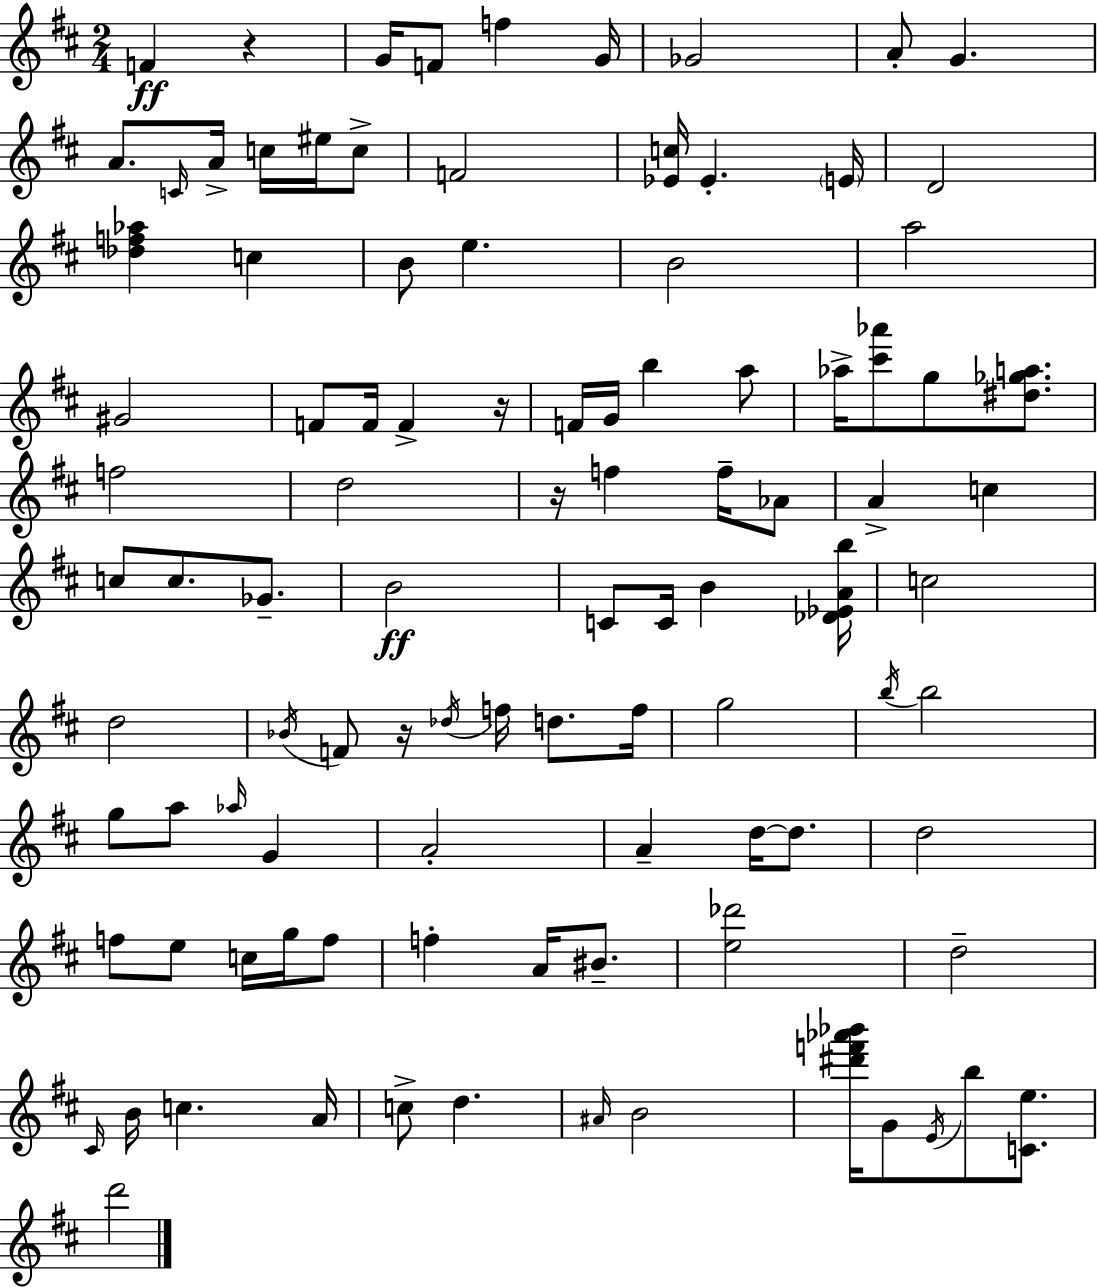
F4/q R/q G4/s F4/e F5/q G4/s Gb4/h A4/e G4/q. A4/e. {C4/s} A4/s C5/s E#5/s C5/e F4/h [Eb4,C5]/s Eb4/q. E4/s D4/h [Db5,F5,Ab5]/q C5/q B4/e E5/q. B4/h A5/h G#4/h F4/e F4/s F4/q R/s F4/s G4/s B5/q A5/e Ab5/s [C#6,Ab6]/e G5/e [D#5,Gb5,A5]/e. F5/h D5/h R/s F5/q F5/s Ab4/e A4/q C5/q C5/e C5/e. Gb4/e. B4/h C4/e C4/s B4/q [Db4,Eb4,A4,B5]/s C5/h D5/h {Bb4/s} F4/e R/s {Db5/s} F5/s D5/e. F5/s G5/h {B5/s} B5/h G5/e A5/e {Ab5/s} G4/q A4/h A4/q D5/s D5/e. D5/h F5/e E5/e C5/s G5/s F5/e F5/q A4/s B#4/e. [E5,Db6]/h D5/h {C#4/s} B4/s C5/q. A4/s C5/e D5/q. {A#4/s} B4/h [D#6,F6,Ab6,Bb6]/s G4/e {E4/s} B5/e [C4,E5]/e. D6/h